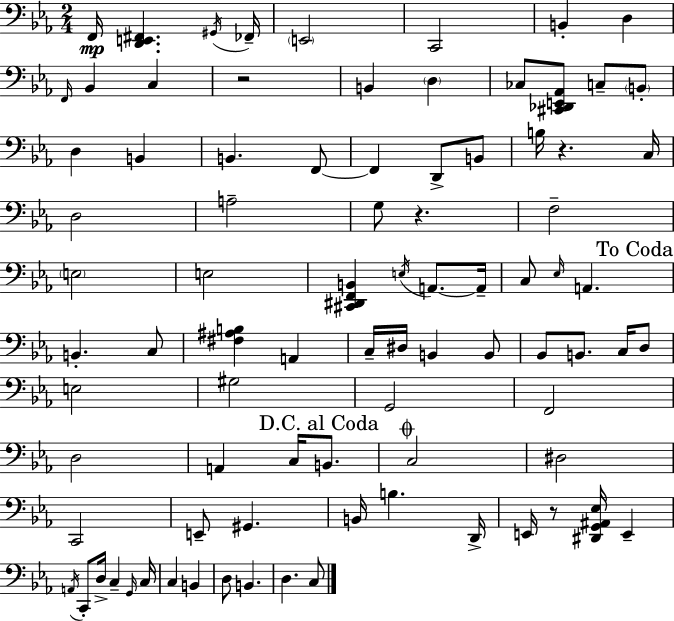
F2/s [D2,E2,F#2]/q. {G#2/s} Fb2/s E2/h C2/h B2/q D3/q {F2/s} Bb2/q C3/q R/h B2/q D3/q Cb3/e [C#2,Db2,E2,Ab2]/e C3/e B2/e D3/q B2/q B2/q. F2/e F2/q D2/e B2/e B3/s R/q. C3/s D3/h A3/h G3/e R/q. F3/h E3/h E3/h [C#2,D#2,F2,B2]/q {E3/s} A2/e. A2/s C3/e {Eb3/s} A2/q. B2/q. C3/e [F#3,A#3,B3]/q A2/q C3/s D#3/s B2/q B2/e Bb2/e B2/e. C3/s D3/e E3/h G#3/h G2/h F2/h D3/h A2/q C3/s B2/e. C3/h D#3/h C2/h E2/e G#2/q. B2/s B3/q. D2/s E2/s R/e [D#2,G2,A#2,Eb3]/s E2/q {A2/s} C2/e D3/s C3/q {G2/s} C3/s C3/q B2/q D3/e B2/q. D3/q. C3/e